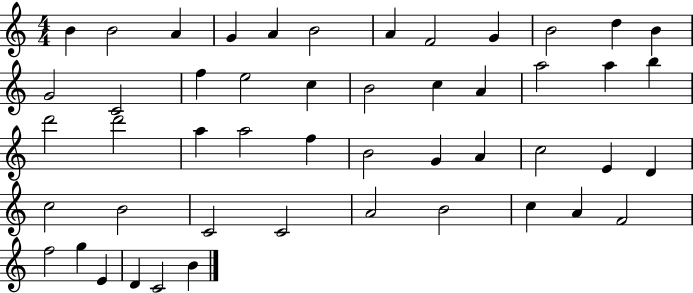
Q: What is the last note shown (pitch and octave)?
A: B4